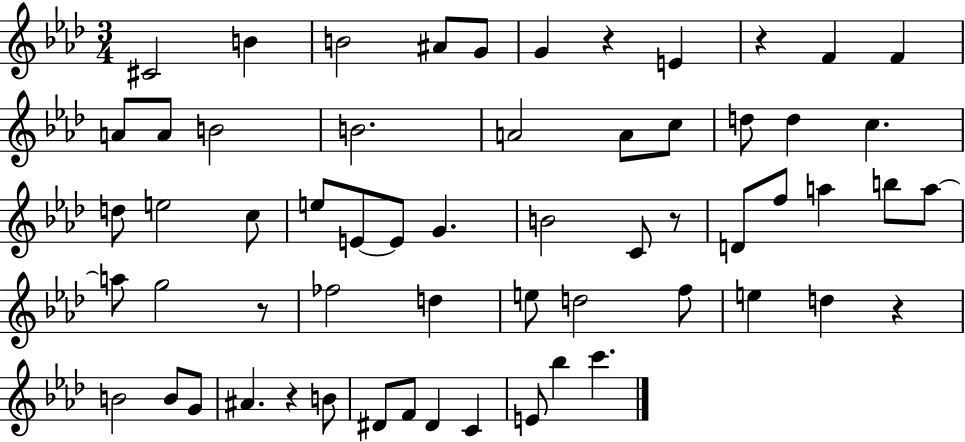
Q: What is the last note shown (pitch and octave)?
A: C6